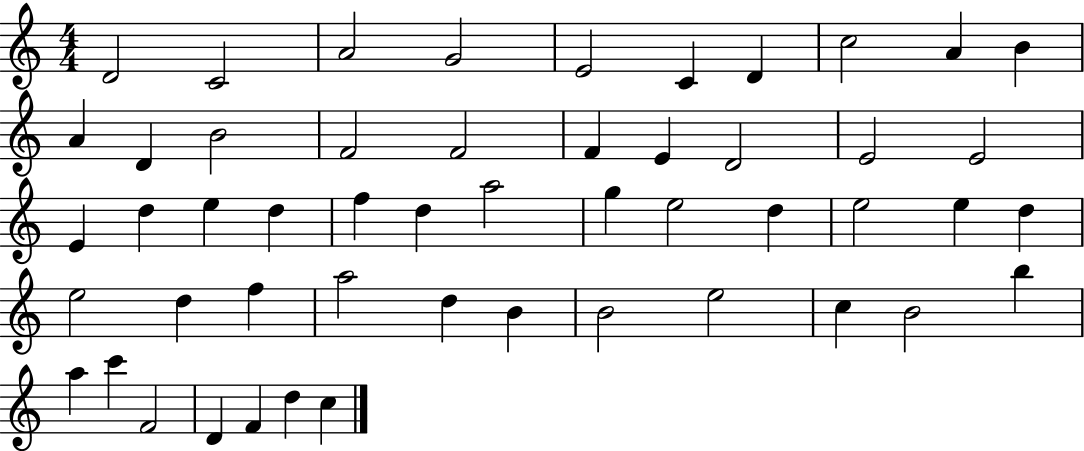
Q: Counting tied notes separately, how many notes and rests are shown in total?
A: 51